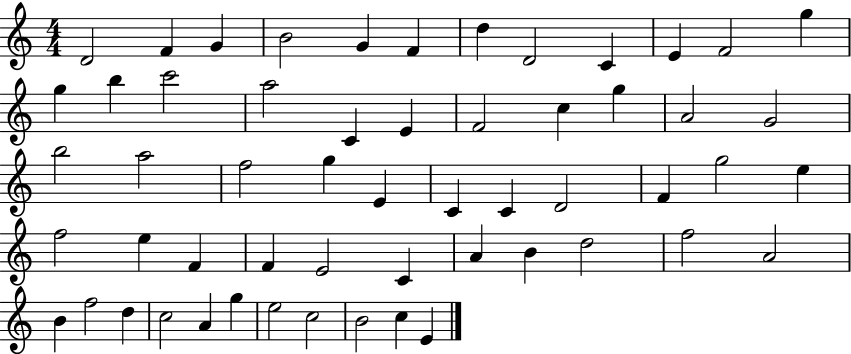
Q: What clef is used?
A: treble